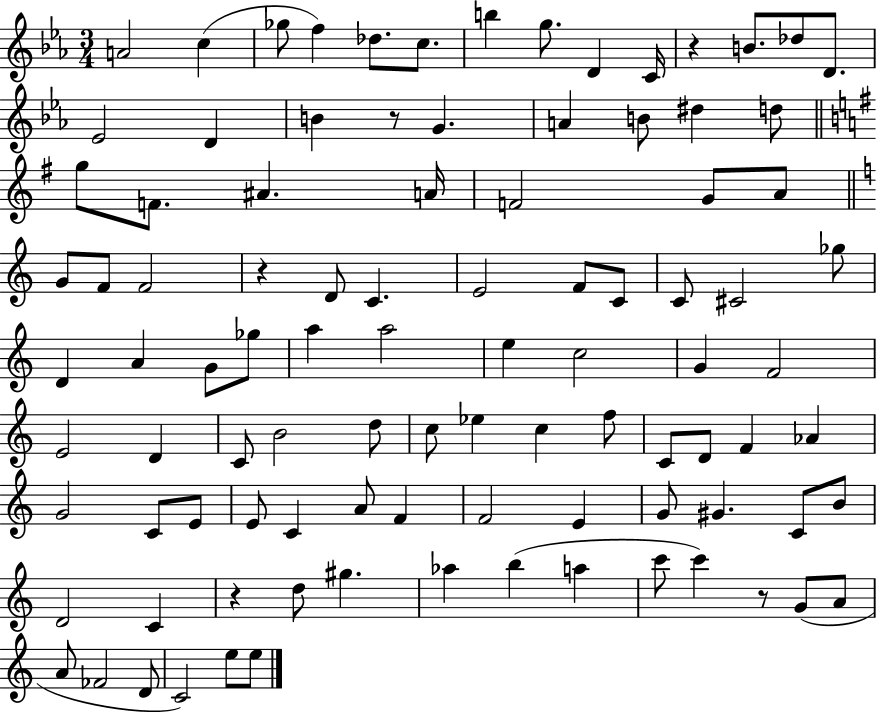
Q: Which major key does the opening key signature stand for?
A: Eb major